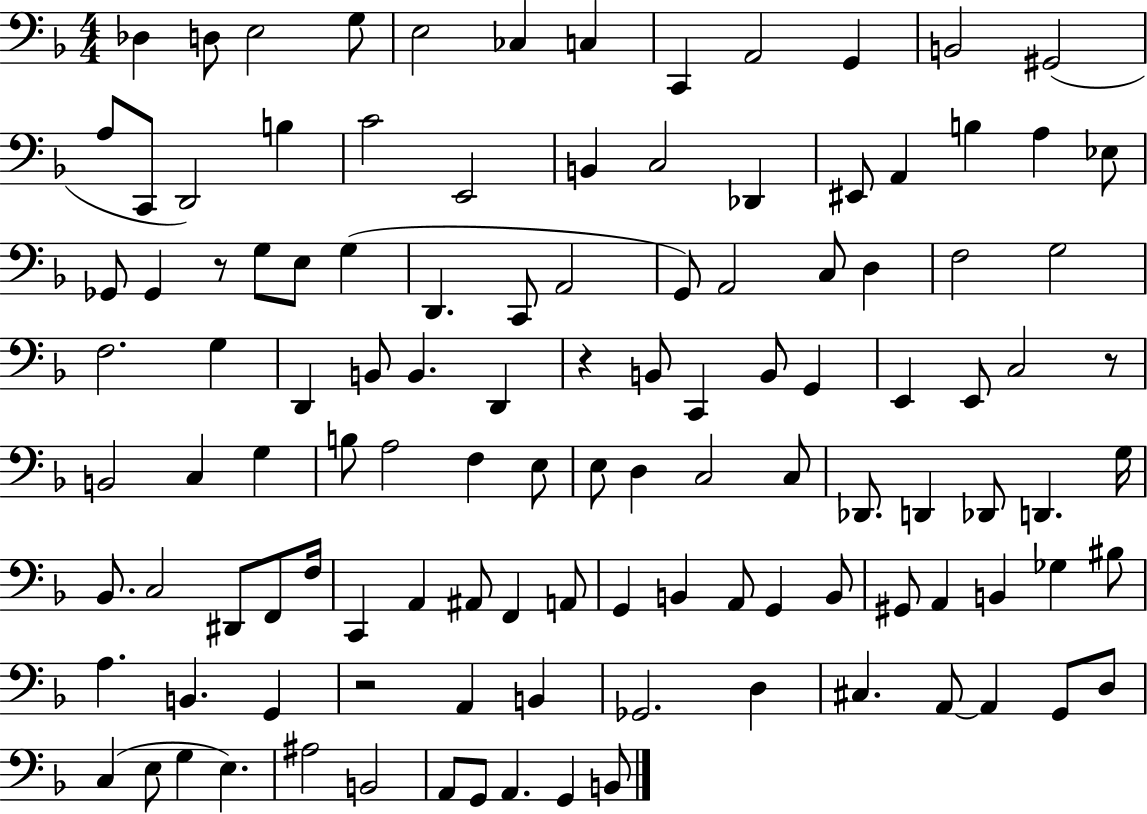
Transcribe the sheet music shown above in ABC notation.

X:1
T:
M:4/4
L:1/8
K:F clef=bass
_D,2 =D, E,4 G, | E,4 _C,2 =C,2 | C,,2 A,,4 G,,2 | =B,,4 (^G,,4 |
A, C,, D,,4) =B,2 | C4 E,,4 | =B,,2 C,4 _D,,2 | ^E,, A,,2 =B,2 A,2 _E, |
_G,, _G,,2 z =G, E, (=G,2 | D,,3 C,, A,,4 | G,,) A,,4 C, D,2 | F,4 G,4 |
F,6 G,2 | D,,2 =B,, =B,,3 D,,2 | z2 =B,, C,,2 =B,, G,,2 | E,,2 E,, C,4 z |
=B,,4 C,2 G,2 | =B, A,4 F,2 E, | E, D,2 C,4 C, | _D,,3/2 =D,,2 _D,, =D,,3 G,/2 |
B,,3/2 C,4 ^D,, F,, F,/2 | C,,2 A,,2 ^A,, F,,2 =A,, | G,,2 =B,,2 A,, G,,2 =B,, | ^G,, A,,2 =B,,2 _G,2 ^B, |
A,3 =B,,3 G,,2 | z4 A,,2 =B,,2 | _G,,6 D,2 | ^C,3 A,,- A,,2 G,, D, |
(C,2 E, G,2 E,3) | ^A,4 =B,,4 | A,, G,, A,,3 G,,2 =B,, |]